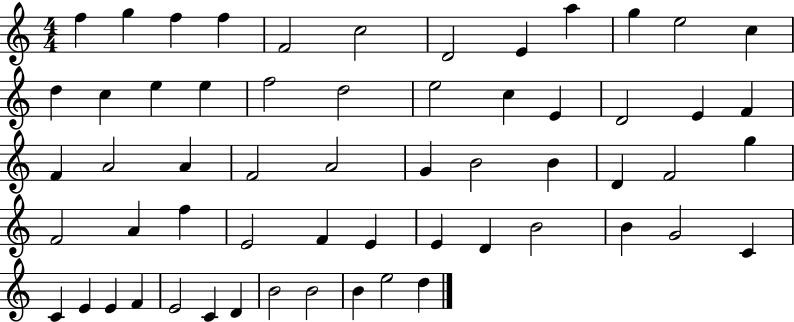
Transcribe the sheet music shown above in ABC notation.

X:1
T:
M:4/4
L:1/8
K:C
f2 g2 f2 f2 | F4 c4 | D4 E2 a2 | g2 e4 c2 |
d2 c2 e2 e2 | f4 d4 | e4 c2 E2 | D4 E2 F2 |
F2 A4 A2 | F4 A4 | G2 B4 B2 | D2 F4 g2 |
F4 A2 f2 | E4 F2 E2 | E2 D2 B4 | B2 G4 C2 |
C2 E2 E2 F2 | E4 C2 D2 | B4 B4 | B2 e4 d2 |]